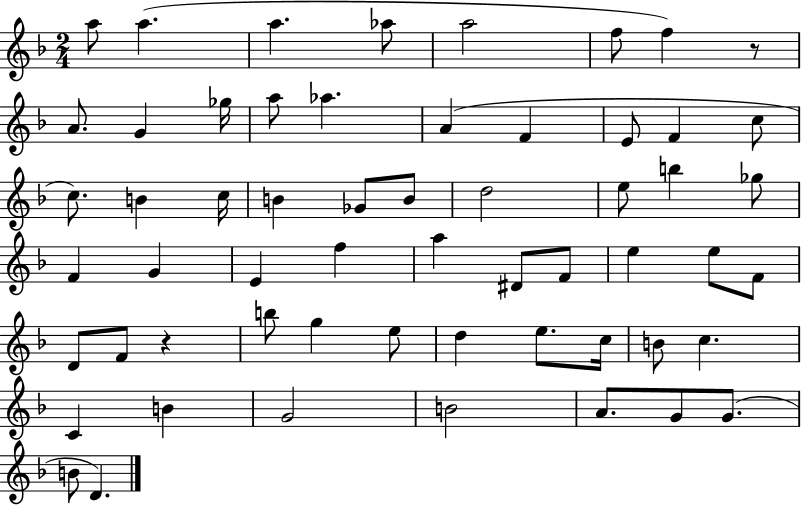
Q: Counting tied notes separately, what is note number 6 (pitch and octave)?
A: F5